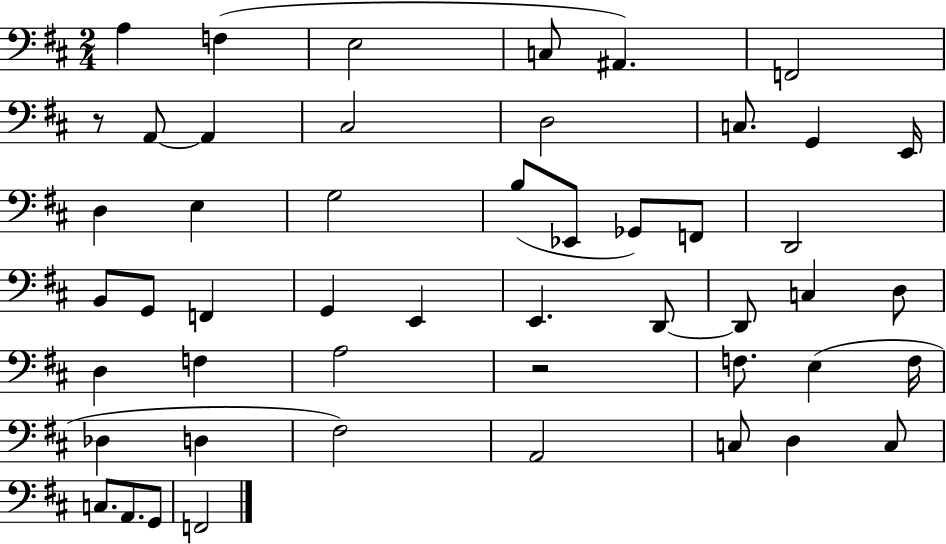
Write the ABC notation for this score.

X:1
T:
M:2/4
L:1/8
K:D clef=bass
A,2 (=F,2 | E,4 | =C, ^A,,3) | =F,,4 |
z A,,- A,,2 | C,4 | D,4 | =C,3/2 G,,2 E,,/2 |
D,2 E,2 | G,4 | (B, _E,, _G,,) =F,, | D,,4 |
B,, G,, =F,,2 | G,,2 E,,2 | E,,3 D,,- | D,, =C,2 D, |
D,2 =F,2 | A,4 | z4 | =F,3/2 (E,2 =F,/2 |
_D,2 =D,2 | F,4) | A,,4 | =C, D,2 =C, |
=C,3/2 A,,3/2 G,, | =F,,4 |]